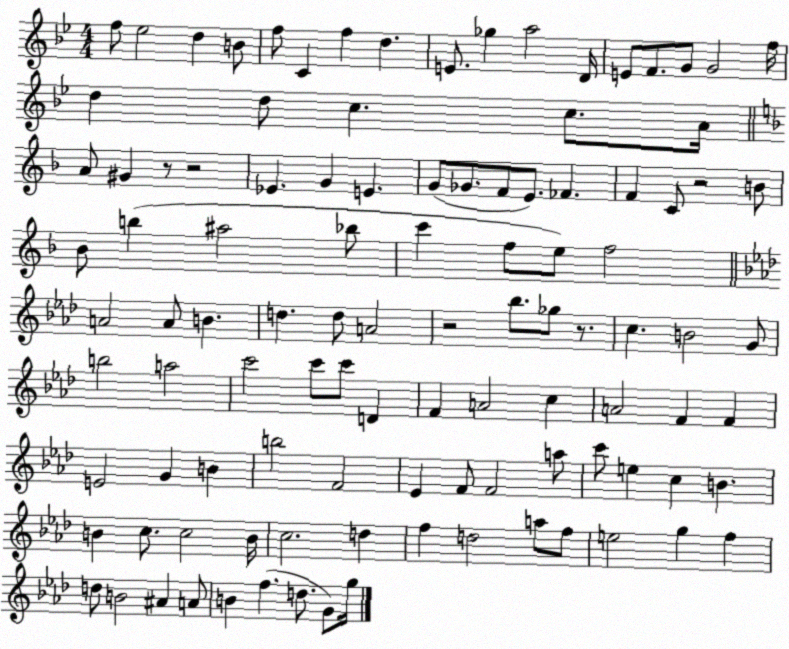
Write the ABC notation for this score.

X:1
T:
M:4/4
L:1/8
K:Bb
f e4 d2 =B | f C2 f2 d3 | =E3/2 _g2 a4 D/2 | =E F3/2 G G4 f/2 |
d2 d c3 c3/2 A/2 ||
K:F
A ^G2 z z4 | _E3 G2 =E3 | (G _G3/2 F E3/2) _F3 | F2 C z4 =B |
B (=b2 ^a4 _b | c'2 f e) f4 ||
K:Ab
=A4 =A =B3 | =d3 =d =A4 | z4 b3/2 _g z3/2 | c3 =B4 G |
=b4 =a4 | c'4 c' c' =D2 | F2 =A4 c2 | =A4 F2 F2 |
=E4 G2 =B2 | =b4 F4 | E2 F F4 =a | c' =e2 c2 =B3 |
=B2 c3/2 c4 =B/2 | c6 =d2 | f2 =d4 =a f | =e4 g2 f2 |
=d =B4 ^A2 =A | =B2 (f3 =d3/2 G) g/2 |]